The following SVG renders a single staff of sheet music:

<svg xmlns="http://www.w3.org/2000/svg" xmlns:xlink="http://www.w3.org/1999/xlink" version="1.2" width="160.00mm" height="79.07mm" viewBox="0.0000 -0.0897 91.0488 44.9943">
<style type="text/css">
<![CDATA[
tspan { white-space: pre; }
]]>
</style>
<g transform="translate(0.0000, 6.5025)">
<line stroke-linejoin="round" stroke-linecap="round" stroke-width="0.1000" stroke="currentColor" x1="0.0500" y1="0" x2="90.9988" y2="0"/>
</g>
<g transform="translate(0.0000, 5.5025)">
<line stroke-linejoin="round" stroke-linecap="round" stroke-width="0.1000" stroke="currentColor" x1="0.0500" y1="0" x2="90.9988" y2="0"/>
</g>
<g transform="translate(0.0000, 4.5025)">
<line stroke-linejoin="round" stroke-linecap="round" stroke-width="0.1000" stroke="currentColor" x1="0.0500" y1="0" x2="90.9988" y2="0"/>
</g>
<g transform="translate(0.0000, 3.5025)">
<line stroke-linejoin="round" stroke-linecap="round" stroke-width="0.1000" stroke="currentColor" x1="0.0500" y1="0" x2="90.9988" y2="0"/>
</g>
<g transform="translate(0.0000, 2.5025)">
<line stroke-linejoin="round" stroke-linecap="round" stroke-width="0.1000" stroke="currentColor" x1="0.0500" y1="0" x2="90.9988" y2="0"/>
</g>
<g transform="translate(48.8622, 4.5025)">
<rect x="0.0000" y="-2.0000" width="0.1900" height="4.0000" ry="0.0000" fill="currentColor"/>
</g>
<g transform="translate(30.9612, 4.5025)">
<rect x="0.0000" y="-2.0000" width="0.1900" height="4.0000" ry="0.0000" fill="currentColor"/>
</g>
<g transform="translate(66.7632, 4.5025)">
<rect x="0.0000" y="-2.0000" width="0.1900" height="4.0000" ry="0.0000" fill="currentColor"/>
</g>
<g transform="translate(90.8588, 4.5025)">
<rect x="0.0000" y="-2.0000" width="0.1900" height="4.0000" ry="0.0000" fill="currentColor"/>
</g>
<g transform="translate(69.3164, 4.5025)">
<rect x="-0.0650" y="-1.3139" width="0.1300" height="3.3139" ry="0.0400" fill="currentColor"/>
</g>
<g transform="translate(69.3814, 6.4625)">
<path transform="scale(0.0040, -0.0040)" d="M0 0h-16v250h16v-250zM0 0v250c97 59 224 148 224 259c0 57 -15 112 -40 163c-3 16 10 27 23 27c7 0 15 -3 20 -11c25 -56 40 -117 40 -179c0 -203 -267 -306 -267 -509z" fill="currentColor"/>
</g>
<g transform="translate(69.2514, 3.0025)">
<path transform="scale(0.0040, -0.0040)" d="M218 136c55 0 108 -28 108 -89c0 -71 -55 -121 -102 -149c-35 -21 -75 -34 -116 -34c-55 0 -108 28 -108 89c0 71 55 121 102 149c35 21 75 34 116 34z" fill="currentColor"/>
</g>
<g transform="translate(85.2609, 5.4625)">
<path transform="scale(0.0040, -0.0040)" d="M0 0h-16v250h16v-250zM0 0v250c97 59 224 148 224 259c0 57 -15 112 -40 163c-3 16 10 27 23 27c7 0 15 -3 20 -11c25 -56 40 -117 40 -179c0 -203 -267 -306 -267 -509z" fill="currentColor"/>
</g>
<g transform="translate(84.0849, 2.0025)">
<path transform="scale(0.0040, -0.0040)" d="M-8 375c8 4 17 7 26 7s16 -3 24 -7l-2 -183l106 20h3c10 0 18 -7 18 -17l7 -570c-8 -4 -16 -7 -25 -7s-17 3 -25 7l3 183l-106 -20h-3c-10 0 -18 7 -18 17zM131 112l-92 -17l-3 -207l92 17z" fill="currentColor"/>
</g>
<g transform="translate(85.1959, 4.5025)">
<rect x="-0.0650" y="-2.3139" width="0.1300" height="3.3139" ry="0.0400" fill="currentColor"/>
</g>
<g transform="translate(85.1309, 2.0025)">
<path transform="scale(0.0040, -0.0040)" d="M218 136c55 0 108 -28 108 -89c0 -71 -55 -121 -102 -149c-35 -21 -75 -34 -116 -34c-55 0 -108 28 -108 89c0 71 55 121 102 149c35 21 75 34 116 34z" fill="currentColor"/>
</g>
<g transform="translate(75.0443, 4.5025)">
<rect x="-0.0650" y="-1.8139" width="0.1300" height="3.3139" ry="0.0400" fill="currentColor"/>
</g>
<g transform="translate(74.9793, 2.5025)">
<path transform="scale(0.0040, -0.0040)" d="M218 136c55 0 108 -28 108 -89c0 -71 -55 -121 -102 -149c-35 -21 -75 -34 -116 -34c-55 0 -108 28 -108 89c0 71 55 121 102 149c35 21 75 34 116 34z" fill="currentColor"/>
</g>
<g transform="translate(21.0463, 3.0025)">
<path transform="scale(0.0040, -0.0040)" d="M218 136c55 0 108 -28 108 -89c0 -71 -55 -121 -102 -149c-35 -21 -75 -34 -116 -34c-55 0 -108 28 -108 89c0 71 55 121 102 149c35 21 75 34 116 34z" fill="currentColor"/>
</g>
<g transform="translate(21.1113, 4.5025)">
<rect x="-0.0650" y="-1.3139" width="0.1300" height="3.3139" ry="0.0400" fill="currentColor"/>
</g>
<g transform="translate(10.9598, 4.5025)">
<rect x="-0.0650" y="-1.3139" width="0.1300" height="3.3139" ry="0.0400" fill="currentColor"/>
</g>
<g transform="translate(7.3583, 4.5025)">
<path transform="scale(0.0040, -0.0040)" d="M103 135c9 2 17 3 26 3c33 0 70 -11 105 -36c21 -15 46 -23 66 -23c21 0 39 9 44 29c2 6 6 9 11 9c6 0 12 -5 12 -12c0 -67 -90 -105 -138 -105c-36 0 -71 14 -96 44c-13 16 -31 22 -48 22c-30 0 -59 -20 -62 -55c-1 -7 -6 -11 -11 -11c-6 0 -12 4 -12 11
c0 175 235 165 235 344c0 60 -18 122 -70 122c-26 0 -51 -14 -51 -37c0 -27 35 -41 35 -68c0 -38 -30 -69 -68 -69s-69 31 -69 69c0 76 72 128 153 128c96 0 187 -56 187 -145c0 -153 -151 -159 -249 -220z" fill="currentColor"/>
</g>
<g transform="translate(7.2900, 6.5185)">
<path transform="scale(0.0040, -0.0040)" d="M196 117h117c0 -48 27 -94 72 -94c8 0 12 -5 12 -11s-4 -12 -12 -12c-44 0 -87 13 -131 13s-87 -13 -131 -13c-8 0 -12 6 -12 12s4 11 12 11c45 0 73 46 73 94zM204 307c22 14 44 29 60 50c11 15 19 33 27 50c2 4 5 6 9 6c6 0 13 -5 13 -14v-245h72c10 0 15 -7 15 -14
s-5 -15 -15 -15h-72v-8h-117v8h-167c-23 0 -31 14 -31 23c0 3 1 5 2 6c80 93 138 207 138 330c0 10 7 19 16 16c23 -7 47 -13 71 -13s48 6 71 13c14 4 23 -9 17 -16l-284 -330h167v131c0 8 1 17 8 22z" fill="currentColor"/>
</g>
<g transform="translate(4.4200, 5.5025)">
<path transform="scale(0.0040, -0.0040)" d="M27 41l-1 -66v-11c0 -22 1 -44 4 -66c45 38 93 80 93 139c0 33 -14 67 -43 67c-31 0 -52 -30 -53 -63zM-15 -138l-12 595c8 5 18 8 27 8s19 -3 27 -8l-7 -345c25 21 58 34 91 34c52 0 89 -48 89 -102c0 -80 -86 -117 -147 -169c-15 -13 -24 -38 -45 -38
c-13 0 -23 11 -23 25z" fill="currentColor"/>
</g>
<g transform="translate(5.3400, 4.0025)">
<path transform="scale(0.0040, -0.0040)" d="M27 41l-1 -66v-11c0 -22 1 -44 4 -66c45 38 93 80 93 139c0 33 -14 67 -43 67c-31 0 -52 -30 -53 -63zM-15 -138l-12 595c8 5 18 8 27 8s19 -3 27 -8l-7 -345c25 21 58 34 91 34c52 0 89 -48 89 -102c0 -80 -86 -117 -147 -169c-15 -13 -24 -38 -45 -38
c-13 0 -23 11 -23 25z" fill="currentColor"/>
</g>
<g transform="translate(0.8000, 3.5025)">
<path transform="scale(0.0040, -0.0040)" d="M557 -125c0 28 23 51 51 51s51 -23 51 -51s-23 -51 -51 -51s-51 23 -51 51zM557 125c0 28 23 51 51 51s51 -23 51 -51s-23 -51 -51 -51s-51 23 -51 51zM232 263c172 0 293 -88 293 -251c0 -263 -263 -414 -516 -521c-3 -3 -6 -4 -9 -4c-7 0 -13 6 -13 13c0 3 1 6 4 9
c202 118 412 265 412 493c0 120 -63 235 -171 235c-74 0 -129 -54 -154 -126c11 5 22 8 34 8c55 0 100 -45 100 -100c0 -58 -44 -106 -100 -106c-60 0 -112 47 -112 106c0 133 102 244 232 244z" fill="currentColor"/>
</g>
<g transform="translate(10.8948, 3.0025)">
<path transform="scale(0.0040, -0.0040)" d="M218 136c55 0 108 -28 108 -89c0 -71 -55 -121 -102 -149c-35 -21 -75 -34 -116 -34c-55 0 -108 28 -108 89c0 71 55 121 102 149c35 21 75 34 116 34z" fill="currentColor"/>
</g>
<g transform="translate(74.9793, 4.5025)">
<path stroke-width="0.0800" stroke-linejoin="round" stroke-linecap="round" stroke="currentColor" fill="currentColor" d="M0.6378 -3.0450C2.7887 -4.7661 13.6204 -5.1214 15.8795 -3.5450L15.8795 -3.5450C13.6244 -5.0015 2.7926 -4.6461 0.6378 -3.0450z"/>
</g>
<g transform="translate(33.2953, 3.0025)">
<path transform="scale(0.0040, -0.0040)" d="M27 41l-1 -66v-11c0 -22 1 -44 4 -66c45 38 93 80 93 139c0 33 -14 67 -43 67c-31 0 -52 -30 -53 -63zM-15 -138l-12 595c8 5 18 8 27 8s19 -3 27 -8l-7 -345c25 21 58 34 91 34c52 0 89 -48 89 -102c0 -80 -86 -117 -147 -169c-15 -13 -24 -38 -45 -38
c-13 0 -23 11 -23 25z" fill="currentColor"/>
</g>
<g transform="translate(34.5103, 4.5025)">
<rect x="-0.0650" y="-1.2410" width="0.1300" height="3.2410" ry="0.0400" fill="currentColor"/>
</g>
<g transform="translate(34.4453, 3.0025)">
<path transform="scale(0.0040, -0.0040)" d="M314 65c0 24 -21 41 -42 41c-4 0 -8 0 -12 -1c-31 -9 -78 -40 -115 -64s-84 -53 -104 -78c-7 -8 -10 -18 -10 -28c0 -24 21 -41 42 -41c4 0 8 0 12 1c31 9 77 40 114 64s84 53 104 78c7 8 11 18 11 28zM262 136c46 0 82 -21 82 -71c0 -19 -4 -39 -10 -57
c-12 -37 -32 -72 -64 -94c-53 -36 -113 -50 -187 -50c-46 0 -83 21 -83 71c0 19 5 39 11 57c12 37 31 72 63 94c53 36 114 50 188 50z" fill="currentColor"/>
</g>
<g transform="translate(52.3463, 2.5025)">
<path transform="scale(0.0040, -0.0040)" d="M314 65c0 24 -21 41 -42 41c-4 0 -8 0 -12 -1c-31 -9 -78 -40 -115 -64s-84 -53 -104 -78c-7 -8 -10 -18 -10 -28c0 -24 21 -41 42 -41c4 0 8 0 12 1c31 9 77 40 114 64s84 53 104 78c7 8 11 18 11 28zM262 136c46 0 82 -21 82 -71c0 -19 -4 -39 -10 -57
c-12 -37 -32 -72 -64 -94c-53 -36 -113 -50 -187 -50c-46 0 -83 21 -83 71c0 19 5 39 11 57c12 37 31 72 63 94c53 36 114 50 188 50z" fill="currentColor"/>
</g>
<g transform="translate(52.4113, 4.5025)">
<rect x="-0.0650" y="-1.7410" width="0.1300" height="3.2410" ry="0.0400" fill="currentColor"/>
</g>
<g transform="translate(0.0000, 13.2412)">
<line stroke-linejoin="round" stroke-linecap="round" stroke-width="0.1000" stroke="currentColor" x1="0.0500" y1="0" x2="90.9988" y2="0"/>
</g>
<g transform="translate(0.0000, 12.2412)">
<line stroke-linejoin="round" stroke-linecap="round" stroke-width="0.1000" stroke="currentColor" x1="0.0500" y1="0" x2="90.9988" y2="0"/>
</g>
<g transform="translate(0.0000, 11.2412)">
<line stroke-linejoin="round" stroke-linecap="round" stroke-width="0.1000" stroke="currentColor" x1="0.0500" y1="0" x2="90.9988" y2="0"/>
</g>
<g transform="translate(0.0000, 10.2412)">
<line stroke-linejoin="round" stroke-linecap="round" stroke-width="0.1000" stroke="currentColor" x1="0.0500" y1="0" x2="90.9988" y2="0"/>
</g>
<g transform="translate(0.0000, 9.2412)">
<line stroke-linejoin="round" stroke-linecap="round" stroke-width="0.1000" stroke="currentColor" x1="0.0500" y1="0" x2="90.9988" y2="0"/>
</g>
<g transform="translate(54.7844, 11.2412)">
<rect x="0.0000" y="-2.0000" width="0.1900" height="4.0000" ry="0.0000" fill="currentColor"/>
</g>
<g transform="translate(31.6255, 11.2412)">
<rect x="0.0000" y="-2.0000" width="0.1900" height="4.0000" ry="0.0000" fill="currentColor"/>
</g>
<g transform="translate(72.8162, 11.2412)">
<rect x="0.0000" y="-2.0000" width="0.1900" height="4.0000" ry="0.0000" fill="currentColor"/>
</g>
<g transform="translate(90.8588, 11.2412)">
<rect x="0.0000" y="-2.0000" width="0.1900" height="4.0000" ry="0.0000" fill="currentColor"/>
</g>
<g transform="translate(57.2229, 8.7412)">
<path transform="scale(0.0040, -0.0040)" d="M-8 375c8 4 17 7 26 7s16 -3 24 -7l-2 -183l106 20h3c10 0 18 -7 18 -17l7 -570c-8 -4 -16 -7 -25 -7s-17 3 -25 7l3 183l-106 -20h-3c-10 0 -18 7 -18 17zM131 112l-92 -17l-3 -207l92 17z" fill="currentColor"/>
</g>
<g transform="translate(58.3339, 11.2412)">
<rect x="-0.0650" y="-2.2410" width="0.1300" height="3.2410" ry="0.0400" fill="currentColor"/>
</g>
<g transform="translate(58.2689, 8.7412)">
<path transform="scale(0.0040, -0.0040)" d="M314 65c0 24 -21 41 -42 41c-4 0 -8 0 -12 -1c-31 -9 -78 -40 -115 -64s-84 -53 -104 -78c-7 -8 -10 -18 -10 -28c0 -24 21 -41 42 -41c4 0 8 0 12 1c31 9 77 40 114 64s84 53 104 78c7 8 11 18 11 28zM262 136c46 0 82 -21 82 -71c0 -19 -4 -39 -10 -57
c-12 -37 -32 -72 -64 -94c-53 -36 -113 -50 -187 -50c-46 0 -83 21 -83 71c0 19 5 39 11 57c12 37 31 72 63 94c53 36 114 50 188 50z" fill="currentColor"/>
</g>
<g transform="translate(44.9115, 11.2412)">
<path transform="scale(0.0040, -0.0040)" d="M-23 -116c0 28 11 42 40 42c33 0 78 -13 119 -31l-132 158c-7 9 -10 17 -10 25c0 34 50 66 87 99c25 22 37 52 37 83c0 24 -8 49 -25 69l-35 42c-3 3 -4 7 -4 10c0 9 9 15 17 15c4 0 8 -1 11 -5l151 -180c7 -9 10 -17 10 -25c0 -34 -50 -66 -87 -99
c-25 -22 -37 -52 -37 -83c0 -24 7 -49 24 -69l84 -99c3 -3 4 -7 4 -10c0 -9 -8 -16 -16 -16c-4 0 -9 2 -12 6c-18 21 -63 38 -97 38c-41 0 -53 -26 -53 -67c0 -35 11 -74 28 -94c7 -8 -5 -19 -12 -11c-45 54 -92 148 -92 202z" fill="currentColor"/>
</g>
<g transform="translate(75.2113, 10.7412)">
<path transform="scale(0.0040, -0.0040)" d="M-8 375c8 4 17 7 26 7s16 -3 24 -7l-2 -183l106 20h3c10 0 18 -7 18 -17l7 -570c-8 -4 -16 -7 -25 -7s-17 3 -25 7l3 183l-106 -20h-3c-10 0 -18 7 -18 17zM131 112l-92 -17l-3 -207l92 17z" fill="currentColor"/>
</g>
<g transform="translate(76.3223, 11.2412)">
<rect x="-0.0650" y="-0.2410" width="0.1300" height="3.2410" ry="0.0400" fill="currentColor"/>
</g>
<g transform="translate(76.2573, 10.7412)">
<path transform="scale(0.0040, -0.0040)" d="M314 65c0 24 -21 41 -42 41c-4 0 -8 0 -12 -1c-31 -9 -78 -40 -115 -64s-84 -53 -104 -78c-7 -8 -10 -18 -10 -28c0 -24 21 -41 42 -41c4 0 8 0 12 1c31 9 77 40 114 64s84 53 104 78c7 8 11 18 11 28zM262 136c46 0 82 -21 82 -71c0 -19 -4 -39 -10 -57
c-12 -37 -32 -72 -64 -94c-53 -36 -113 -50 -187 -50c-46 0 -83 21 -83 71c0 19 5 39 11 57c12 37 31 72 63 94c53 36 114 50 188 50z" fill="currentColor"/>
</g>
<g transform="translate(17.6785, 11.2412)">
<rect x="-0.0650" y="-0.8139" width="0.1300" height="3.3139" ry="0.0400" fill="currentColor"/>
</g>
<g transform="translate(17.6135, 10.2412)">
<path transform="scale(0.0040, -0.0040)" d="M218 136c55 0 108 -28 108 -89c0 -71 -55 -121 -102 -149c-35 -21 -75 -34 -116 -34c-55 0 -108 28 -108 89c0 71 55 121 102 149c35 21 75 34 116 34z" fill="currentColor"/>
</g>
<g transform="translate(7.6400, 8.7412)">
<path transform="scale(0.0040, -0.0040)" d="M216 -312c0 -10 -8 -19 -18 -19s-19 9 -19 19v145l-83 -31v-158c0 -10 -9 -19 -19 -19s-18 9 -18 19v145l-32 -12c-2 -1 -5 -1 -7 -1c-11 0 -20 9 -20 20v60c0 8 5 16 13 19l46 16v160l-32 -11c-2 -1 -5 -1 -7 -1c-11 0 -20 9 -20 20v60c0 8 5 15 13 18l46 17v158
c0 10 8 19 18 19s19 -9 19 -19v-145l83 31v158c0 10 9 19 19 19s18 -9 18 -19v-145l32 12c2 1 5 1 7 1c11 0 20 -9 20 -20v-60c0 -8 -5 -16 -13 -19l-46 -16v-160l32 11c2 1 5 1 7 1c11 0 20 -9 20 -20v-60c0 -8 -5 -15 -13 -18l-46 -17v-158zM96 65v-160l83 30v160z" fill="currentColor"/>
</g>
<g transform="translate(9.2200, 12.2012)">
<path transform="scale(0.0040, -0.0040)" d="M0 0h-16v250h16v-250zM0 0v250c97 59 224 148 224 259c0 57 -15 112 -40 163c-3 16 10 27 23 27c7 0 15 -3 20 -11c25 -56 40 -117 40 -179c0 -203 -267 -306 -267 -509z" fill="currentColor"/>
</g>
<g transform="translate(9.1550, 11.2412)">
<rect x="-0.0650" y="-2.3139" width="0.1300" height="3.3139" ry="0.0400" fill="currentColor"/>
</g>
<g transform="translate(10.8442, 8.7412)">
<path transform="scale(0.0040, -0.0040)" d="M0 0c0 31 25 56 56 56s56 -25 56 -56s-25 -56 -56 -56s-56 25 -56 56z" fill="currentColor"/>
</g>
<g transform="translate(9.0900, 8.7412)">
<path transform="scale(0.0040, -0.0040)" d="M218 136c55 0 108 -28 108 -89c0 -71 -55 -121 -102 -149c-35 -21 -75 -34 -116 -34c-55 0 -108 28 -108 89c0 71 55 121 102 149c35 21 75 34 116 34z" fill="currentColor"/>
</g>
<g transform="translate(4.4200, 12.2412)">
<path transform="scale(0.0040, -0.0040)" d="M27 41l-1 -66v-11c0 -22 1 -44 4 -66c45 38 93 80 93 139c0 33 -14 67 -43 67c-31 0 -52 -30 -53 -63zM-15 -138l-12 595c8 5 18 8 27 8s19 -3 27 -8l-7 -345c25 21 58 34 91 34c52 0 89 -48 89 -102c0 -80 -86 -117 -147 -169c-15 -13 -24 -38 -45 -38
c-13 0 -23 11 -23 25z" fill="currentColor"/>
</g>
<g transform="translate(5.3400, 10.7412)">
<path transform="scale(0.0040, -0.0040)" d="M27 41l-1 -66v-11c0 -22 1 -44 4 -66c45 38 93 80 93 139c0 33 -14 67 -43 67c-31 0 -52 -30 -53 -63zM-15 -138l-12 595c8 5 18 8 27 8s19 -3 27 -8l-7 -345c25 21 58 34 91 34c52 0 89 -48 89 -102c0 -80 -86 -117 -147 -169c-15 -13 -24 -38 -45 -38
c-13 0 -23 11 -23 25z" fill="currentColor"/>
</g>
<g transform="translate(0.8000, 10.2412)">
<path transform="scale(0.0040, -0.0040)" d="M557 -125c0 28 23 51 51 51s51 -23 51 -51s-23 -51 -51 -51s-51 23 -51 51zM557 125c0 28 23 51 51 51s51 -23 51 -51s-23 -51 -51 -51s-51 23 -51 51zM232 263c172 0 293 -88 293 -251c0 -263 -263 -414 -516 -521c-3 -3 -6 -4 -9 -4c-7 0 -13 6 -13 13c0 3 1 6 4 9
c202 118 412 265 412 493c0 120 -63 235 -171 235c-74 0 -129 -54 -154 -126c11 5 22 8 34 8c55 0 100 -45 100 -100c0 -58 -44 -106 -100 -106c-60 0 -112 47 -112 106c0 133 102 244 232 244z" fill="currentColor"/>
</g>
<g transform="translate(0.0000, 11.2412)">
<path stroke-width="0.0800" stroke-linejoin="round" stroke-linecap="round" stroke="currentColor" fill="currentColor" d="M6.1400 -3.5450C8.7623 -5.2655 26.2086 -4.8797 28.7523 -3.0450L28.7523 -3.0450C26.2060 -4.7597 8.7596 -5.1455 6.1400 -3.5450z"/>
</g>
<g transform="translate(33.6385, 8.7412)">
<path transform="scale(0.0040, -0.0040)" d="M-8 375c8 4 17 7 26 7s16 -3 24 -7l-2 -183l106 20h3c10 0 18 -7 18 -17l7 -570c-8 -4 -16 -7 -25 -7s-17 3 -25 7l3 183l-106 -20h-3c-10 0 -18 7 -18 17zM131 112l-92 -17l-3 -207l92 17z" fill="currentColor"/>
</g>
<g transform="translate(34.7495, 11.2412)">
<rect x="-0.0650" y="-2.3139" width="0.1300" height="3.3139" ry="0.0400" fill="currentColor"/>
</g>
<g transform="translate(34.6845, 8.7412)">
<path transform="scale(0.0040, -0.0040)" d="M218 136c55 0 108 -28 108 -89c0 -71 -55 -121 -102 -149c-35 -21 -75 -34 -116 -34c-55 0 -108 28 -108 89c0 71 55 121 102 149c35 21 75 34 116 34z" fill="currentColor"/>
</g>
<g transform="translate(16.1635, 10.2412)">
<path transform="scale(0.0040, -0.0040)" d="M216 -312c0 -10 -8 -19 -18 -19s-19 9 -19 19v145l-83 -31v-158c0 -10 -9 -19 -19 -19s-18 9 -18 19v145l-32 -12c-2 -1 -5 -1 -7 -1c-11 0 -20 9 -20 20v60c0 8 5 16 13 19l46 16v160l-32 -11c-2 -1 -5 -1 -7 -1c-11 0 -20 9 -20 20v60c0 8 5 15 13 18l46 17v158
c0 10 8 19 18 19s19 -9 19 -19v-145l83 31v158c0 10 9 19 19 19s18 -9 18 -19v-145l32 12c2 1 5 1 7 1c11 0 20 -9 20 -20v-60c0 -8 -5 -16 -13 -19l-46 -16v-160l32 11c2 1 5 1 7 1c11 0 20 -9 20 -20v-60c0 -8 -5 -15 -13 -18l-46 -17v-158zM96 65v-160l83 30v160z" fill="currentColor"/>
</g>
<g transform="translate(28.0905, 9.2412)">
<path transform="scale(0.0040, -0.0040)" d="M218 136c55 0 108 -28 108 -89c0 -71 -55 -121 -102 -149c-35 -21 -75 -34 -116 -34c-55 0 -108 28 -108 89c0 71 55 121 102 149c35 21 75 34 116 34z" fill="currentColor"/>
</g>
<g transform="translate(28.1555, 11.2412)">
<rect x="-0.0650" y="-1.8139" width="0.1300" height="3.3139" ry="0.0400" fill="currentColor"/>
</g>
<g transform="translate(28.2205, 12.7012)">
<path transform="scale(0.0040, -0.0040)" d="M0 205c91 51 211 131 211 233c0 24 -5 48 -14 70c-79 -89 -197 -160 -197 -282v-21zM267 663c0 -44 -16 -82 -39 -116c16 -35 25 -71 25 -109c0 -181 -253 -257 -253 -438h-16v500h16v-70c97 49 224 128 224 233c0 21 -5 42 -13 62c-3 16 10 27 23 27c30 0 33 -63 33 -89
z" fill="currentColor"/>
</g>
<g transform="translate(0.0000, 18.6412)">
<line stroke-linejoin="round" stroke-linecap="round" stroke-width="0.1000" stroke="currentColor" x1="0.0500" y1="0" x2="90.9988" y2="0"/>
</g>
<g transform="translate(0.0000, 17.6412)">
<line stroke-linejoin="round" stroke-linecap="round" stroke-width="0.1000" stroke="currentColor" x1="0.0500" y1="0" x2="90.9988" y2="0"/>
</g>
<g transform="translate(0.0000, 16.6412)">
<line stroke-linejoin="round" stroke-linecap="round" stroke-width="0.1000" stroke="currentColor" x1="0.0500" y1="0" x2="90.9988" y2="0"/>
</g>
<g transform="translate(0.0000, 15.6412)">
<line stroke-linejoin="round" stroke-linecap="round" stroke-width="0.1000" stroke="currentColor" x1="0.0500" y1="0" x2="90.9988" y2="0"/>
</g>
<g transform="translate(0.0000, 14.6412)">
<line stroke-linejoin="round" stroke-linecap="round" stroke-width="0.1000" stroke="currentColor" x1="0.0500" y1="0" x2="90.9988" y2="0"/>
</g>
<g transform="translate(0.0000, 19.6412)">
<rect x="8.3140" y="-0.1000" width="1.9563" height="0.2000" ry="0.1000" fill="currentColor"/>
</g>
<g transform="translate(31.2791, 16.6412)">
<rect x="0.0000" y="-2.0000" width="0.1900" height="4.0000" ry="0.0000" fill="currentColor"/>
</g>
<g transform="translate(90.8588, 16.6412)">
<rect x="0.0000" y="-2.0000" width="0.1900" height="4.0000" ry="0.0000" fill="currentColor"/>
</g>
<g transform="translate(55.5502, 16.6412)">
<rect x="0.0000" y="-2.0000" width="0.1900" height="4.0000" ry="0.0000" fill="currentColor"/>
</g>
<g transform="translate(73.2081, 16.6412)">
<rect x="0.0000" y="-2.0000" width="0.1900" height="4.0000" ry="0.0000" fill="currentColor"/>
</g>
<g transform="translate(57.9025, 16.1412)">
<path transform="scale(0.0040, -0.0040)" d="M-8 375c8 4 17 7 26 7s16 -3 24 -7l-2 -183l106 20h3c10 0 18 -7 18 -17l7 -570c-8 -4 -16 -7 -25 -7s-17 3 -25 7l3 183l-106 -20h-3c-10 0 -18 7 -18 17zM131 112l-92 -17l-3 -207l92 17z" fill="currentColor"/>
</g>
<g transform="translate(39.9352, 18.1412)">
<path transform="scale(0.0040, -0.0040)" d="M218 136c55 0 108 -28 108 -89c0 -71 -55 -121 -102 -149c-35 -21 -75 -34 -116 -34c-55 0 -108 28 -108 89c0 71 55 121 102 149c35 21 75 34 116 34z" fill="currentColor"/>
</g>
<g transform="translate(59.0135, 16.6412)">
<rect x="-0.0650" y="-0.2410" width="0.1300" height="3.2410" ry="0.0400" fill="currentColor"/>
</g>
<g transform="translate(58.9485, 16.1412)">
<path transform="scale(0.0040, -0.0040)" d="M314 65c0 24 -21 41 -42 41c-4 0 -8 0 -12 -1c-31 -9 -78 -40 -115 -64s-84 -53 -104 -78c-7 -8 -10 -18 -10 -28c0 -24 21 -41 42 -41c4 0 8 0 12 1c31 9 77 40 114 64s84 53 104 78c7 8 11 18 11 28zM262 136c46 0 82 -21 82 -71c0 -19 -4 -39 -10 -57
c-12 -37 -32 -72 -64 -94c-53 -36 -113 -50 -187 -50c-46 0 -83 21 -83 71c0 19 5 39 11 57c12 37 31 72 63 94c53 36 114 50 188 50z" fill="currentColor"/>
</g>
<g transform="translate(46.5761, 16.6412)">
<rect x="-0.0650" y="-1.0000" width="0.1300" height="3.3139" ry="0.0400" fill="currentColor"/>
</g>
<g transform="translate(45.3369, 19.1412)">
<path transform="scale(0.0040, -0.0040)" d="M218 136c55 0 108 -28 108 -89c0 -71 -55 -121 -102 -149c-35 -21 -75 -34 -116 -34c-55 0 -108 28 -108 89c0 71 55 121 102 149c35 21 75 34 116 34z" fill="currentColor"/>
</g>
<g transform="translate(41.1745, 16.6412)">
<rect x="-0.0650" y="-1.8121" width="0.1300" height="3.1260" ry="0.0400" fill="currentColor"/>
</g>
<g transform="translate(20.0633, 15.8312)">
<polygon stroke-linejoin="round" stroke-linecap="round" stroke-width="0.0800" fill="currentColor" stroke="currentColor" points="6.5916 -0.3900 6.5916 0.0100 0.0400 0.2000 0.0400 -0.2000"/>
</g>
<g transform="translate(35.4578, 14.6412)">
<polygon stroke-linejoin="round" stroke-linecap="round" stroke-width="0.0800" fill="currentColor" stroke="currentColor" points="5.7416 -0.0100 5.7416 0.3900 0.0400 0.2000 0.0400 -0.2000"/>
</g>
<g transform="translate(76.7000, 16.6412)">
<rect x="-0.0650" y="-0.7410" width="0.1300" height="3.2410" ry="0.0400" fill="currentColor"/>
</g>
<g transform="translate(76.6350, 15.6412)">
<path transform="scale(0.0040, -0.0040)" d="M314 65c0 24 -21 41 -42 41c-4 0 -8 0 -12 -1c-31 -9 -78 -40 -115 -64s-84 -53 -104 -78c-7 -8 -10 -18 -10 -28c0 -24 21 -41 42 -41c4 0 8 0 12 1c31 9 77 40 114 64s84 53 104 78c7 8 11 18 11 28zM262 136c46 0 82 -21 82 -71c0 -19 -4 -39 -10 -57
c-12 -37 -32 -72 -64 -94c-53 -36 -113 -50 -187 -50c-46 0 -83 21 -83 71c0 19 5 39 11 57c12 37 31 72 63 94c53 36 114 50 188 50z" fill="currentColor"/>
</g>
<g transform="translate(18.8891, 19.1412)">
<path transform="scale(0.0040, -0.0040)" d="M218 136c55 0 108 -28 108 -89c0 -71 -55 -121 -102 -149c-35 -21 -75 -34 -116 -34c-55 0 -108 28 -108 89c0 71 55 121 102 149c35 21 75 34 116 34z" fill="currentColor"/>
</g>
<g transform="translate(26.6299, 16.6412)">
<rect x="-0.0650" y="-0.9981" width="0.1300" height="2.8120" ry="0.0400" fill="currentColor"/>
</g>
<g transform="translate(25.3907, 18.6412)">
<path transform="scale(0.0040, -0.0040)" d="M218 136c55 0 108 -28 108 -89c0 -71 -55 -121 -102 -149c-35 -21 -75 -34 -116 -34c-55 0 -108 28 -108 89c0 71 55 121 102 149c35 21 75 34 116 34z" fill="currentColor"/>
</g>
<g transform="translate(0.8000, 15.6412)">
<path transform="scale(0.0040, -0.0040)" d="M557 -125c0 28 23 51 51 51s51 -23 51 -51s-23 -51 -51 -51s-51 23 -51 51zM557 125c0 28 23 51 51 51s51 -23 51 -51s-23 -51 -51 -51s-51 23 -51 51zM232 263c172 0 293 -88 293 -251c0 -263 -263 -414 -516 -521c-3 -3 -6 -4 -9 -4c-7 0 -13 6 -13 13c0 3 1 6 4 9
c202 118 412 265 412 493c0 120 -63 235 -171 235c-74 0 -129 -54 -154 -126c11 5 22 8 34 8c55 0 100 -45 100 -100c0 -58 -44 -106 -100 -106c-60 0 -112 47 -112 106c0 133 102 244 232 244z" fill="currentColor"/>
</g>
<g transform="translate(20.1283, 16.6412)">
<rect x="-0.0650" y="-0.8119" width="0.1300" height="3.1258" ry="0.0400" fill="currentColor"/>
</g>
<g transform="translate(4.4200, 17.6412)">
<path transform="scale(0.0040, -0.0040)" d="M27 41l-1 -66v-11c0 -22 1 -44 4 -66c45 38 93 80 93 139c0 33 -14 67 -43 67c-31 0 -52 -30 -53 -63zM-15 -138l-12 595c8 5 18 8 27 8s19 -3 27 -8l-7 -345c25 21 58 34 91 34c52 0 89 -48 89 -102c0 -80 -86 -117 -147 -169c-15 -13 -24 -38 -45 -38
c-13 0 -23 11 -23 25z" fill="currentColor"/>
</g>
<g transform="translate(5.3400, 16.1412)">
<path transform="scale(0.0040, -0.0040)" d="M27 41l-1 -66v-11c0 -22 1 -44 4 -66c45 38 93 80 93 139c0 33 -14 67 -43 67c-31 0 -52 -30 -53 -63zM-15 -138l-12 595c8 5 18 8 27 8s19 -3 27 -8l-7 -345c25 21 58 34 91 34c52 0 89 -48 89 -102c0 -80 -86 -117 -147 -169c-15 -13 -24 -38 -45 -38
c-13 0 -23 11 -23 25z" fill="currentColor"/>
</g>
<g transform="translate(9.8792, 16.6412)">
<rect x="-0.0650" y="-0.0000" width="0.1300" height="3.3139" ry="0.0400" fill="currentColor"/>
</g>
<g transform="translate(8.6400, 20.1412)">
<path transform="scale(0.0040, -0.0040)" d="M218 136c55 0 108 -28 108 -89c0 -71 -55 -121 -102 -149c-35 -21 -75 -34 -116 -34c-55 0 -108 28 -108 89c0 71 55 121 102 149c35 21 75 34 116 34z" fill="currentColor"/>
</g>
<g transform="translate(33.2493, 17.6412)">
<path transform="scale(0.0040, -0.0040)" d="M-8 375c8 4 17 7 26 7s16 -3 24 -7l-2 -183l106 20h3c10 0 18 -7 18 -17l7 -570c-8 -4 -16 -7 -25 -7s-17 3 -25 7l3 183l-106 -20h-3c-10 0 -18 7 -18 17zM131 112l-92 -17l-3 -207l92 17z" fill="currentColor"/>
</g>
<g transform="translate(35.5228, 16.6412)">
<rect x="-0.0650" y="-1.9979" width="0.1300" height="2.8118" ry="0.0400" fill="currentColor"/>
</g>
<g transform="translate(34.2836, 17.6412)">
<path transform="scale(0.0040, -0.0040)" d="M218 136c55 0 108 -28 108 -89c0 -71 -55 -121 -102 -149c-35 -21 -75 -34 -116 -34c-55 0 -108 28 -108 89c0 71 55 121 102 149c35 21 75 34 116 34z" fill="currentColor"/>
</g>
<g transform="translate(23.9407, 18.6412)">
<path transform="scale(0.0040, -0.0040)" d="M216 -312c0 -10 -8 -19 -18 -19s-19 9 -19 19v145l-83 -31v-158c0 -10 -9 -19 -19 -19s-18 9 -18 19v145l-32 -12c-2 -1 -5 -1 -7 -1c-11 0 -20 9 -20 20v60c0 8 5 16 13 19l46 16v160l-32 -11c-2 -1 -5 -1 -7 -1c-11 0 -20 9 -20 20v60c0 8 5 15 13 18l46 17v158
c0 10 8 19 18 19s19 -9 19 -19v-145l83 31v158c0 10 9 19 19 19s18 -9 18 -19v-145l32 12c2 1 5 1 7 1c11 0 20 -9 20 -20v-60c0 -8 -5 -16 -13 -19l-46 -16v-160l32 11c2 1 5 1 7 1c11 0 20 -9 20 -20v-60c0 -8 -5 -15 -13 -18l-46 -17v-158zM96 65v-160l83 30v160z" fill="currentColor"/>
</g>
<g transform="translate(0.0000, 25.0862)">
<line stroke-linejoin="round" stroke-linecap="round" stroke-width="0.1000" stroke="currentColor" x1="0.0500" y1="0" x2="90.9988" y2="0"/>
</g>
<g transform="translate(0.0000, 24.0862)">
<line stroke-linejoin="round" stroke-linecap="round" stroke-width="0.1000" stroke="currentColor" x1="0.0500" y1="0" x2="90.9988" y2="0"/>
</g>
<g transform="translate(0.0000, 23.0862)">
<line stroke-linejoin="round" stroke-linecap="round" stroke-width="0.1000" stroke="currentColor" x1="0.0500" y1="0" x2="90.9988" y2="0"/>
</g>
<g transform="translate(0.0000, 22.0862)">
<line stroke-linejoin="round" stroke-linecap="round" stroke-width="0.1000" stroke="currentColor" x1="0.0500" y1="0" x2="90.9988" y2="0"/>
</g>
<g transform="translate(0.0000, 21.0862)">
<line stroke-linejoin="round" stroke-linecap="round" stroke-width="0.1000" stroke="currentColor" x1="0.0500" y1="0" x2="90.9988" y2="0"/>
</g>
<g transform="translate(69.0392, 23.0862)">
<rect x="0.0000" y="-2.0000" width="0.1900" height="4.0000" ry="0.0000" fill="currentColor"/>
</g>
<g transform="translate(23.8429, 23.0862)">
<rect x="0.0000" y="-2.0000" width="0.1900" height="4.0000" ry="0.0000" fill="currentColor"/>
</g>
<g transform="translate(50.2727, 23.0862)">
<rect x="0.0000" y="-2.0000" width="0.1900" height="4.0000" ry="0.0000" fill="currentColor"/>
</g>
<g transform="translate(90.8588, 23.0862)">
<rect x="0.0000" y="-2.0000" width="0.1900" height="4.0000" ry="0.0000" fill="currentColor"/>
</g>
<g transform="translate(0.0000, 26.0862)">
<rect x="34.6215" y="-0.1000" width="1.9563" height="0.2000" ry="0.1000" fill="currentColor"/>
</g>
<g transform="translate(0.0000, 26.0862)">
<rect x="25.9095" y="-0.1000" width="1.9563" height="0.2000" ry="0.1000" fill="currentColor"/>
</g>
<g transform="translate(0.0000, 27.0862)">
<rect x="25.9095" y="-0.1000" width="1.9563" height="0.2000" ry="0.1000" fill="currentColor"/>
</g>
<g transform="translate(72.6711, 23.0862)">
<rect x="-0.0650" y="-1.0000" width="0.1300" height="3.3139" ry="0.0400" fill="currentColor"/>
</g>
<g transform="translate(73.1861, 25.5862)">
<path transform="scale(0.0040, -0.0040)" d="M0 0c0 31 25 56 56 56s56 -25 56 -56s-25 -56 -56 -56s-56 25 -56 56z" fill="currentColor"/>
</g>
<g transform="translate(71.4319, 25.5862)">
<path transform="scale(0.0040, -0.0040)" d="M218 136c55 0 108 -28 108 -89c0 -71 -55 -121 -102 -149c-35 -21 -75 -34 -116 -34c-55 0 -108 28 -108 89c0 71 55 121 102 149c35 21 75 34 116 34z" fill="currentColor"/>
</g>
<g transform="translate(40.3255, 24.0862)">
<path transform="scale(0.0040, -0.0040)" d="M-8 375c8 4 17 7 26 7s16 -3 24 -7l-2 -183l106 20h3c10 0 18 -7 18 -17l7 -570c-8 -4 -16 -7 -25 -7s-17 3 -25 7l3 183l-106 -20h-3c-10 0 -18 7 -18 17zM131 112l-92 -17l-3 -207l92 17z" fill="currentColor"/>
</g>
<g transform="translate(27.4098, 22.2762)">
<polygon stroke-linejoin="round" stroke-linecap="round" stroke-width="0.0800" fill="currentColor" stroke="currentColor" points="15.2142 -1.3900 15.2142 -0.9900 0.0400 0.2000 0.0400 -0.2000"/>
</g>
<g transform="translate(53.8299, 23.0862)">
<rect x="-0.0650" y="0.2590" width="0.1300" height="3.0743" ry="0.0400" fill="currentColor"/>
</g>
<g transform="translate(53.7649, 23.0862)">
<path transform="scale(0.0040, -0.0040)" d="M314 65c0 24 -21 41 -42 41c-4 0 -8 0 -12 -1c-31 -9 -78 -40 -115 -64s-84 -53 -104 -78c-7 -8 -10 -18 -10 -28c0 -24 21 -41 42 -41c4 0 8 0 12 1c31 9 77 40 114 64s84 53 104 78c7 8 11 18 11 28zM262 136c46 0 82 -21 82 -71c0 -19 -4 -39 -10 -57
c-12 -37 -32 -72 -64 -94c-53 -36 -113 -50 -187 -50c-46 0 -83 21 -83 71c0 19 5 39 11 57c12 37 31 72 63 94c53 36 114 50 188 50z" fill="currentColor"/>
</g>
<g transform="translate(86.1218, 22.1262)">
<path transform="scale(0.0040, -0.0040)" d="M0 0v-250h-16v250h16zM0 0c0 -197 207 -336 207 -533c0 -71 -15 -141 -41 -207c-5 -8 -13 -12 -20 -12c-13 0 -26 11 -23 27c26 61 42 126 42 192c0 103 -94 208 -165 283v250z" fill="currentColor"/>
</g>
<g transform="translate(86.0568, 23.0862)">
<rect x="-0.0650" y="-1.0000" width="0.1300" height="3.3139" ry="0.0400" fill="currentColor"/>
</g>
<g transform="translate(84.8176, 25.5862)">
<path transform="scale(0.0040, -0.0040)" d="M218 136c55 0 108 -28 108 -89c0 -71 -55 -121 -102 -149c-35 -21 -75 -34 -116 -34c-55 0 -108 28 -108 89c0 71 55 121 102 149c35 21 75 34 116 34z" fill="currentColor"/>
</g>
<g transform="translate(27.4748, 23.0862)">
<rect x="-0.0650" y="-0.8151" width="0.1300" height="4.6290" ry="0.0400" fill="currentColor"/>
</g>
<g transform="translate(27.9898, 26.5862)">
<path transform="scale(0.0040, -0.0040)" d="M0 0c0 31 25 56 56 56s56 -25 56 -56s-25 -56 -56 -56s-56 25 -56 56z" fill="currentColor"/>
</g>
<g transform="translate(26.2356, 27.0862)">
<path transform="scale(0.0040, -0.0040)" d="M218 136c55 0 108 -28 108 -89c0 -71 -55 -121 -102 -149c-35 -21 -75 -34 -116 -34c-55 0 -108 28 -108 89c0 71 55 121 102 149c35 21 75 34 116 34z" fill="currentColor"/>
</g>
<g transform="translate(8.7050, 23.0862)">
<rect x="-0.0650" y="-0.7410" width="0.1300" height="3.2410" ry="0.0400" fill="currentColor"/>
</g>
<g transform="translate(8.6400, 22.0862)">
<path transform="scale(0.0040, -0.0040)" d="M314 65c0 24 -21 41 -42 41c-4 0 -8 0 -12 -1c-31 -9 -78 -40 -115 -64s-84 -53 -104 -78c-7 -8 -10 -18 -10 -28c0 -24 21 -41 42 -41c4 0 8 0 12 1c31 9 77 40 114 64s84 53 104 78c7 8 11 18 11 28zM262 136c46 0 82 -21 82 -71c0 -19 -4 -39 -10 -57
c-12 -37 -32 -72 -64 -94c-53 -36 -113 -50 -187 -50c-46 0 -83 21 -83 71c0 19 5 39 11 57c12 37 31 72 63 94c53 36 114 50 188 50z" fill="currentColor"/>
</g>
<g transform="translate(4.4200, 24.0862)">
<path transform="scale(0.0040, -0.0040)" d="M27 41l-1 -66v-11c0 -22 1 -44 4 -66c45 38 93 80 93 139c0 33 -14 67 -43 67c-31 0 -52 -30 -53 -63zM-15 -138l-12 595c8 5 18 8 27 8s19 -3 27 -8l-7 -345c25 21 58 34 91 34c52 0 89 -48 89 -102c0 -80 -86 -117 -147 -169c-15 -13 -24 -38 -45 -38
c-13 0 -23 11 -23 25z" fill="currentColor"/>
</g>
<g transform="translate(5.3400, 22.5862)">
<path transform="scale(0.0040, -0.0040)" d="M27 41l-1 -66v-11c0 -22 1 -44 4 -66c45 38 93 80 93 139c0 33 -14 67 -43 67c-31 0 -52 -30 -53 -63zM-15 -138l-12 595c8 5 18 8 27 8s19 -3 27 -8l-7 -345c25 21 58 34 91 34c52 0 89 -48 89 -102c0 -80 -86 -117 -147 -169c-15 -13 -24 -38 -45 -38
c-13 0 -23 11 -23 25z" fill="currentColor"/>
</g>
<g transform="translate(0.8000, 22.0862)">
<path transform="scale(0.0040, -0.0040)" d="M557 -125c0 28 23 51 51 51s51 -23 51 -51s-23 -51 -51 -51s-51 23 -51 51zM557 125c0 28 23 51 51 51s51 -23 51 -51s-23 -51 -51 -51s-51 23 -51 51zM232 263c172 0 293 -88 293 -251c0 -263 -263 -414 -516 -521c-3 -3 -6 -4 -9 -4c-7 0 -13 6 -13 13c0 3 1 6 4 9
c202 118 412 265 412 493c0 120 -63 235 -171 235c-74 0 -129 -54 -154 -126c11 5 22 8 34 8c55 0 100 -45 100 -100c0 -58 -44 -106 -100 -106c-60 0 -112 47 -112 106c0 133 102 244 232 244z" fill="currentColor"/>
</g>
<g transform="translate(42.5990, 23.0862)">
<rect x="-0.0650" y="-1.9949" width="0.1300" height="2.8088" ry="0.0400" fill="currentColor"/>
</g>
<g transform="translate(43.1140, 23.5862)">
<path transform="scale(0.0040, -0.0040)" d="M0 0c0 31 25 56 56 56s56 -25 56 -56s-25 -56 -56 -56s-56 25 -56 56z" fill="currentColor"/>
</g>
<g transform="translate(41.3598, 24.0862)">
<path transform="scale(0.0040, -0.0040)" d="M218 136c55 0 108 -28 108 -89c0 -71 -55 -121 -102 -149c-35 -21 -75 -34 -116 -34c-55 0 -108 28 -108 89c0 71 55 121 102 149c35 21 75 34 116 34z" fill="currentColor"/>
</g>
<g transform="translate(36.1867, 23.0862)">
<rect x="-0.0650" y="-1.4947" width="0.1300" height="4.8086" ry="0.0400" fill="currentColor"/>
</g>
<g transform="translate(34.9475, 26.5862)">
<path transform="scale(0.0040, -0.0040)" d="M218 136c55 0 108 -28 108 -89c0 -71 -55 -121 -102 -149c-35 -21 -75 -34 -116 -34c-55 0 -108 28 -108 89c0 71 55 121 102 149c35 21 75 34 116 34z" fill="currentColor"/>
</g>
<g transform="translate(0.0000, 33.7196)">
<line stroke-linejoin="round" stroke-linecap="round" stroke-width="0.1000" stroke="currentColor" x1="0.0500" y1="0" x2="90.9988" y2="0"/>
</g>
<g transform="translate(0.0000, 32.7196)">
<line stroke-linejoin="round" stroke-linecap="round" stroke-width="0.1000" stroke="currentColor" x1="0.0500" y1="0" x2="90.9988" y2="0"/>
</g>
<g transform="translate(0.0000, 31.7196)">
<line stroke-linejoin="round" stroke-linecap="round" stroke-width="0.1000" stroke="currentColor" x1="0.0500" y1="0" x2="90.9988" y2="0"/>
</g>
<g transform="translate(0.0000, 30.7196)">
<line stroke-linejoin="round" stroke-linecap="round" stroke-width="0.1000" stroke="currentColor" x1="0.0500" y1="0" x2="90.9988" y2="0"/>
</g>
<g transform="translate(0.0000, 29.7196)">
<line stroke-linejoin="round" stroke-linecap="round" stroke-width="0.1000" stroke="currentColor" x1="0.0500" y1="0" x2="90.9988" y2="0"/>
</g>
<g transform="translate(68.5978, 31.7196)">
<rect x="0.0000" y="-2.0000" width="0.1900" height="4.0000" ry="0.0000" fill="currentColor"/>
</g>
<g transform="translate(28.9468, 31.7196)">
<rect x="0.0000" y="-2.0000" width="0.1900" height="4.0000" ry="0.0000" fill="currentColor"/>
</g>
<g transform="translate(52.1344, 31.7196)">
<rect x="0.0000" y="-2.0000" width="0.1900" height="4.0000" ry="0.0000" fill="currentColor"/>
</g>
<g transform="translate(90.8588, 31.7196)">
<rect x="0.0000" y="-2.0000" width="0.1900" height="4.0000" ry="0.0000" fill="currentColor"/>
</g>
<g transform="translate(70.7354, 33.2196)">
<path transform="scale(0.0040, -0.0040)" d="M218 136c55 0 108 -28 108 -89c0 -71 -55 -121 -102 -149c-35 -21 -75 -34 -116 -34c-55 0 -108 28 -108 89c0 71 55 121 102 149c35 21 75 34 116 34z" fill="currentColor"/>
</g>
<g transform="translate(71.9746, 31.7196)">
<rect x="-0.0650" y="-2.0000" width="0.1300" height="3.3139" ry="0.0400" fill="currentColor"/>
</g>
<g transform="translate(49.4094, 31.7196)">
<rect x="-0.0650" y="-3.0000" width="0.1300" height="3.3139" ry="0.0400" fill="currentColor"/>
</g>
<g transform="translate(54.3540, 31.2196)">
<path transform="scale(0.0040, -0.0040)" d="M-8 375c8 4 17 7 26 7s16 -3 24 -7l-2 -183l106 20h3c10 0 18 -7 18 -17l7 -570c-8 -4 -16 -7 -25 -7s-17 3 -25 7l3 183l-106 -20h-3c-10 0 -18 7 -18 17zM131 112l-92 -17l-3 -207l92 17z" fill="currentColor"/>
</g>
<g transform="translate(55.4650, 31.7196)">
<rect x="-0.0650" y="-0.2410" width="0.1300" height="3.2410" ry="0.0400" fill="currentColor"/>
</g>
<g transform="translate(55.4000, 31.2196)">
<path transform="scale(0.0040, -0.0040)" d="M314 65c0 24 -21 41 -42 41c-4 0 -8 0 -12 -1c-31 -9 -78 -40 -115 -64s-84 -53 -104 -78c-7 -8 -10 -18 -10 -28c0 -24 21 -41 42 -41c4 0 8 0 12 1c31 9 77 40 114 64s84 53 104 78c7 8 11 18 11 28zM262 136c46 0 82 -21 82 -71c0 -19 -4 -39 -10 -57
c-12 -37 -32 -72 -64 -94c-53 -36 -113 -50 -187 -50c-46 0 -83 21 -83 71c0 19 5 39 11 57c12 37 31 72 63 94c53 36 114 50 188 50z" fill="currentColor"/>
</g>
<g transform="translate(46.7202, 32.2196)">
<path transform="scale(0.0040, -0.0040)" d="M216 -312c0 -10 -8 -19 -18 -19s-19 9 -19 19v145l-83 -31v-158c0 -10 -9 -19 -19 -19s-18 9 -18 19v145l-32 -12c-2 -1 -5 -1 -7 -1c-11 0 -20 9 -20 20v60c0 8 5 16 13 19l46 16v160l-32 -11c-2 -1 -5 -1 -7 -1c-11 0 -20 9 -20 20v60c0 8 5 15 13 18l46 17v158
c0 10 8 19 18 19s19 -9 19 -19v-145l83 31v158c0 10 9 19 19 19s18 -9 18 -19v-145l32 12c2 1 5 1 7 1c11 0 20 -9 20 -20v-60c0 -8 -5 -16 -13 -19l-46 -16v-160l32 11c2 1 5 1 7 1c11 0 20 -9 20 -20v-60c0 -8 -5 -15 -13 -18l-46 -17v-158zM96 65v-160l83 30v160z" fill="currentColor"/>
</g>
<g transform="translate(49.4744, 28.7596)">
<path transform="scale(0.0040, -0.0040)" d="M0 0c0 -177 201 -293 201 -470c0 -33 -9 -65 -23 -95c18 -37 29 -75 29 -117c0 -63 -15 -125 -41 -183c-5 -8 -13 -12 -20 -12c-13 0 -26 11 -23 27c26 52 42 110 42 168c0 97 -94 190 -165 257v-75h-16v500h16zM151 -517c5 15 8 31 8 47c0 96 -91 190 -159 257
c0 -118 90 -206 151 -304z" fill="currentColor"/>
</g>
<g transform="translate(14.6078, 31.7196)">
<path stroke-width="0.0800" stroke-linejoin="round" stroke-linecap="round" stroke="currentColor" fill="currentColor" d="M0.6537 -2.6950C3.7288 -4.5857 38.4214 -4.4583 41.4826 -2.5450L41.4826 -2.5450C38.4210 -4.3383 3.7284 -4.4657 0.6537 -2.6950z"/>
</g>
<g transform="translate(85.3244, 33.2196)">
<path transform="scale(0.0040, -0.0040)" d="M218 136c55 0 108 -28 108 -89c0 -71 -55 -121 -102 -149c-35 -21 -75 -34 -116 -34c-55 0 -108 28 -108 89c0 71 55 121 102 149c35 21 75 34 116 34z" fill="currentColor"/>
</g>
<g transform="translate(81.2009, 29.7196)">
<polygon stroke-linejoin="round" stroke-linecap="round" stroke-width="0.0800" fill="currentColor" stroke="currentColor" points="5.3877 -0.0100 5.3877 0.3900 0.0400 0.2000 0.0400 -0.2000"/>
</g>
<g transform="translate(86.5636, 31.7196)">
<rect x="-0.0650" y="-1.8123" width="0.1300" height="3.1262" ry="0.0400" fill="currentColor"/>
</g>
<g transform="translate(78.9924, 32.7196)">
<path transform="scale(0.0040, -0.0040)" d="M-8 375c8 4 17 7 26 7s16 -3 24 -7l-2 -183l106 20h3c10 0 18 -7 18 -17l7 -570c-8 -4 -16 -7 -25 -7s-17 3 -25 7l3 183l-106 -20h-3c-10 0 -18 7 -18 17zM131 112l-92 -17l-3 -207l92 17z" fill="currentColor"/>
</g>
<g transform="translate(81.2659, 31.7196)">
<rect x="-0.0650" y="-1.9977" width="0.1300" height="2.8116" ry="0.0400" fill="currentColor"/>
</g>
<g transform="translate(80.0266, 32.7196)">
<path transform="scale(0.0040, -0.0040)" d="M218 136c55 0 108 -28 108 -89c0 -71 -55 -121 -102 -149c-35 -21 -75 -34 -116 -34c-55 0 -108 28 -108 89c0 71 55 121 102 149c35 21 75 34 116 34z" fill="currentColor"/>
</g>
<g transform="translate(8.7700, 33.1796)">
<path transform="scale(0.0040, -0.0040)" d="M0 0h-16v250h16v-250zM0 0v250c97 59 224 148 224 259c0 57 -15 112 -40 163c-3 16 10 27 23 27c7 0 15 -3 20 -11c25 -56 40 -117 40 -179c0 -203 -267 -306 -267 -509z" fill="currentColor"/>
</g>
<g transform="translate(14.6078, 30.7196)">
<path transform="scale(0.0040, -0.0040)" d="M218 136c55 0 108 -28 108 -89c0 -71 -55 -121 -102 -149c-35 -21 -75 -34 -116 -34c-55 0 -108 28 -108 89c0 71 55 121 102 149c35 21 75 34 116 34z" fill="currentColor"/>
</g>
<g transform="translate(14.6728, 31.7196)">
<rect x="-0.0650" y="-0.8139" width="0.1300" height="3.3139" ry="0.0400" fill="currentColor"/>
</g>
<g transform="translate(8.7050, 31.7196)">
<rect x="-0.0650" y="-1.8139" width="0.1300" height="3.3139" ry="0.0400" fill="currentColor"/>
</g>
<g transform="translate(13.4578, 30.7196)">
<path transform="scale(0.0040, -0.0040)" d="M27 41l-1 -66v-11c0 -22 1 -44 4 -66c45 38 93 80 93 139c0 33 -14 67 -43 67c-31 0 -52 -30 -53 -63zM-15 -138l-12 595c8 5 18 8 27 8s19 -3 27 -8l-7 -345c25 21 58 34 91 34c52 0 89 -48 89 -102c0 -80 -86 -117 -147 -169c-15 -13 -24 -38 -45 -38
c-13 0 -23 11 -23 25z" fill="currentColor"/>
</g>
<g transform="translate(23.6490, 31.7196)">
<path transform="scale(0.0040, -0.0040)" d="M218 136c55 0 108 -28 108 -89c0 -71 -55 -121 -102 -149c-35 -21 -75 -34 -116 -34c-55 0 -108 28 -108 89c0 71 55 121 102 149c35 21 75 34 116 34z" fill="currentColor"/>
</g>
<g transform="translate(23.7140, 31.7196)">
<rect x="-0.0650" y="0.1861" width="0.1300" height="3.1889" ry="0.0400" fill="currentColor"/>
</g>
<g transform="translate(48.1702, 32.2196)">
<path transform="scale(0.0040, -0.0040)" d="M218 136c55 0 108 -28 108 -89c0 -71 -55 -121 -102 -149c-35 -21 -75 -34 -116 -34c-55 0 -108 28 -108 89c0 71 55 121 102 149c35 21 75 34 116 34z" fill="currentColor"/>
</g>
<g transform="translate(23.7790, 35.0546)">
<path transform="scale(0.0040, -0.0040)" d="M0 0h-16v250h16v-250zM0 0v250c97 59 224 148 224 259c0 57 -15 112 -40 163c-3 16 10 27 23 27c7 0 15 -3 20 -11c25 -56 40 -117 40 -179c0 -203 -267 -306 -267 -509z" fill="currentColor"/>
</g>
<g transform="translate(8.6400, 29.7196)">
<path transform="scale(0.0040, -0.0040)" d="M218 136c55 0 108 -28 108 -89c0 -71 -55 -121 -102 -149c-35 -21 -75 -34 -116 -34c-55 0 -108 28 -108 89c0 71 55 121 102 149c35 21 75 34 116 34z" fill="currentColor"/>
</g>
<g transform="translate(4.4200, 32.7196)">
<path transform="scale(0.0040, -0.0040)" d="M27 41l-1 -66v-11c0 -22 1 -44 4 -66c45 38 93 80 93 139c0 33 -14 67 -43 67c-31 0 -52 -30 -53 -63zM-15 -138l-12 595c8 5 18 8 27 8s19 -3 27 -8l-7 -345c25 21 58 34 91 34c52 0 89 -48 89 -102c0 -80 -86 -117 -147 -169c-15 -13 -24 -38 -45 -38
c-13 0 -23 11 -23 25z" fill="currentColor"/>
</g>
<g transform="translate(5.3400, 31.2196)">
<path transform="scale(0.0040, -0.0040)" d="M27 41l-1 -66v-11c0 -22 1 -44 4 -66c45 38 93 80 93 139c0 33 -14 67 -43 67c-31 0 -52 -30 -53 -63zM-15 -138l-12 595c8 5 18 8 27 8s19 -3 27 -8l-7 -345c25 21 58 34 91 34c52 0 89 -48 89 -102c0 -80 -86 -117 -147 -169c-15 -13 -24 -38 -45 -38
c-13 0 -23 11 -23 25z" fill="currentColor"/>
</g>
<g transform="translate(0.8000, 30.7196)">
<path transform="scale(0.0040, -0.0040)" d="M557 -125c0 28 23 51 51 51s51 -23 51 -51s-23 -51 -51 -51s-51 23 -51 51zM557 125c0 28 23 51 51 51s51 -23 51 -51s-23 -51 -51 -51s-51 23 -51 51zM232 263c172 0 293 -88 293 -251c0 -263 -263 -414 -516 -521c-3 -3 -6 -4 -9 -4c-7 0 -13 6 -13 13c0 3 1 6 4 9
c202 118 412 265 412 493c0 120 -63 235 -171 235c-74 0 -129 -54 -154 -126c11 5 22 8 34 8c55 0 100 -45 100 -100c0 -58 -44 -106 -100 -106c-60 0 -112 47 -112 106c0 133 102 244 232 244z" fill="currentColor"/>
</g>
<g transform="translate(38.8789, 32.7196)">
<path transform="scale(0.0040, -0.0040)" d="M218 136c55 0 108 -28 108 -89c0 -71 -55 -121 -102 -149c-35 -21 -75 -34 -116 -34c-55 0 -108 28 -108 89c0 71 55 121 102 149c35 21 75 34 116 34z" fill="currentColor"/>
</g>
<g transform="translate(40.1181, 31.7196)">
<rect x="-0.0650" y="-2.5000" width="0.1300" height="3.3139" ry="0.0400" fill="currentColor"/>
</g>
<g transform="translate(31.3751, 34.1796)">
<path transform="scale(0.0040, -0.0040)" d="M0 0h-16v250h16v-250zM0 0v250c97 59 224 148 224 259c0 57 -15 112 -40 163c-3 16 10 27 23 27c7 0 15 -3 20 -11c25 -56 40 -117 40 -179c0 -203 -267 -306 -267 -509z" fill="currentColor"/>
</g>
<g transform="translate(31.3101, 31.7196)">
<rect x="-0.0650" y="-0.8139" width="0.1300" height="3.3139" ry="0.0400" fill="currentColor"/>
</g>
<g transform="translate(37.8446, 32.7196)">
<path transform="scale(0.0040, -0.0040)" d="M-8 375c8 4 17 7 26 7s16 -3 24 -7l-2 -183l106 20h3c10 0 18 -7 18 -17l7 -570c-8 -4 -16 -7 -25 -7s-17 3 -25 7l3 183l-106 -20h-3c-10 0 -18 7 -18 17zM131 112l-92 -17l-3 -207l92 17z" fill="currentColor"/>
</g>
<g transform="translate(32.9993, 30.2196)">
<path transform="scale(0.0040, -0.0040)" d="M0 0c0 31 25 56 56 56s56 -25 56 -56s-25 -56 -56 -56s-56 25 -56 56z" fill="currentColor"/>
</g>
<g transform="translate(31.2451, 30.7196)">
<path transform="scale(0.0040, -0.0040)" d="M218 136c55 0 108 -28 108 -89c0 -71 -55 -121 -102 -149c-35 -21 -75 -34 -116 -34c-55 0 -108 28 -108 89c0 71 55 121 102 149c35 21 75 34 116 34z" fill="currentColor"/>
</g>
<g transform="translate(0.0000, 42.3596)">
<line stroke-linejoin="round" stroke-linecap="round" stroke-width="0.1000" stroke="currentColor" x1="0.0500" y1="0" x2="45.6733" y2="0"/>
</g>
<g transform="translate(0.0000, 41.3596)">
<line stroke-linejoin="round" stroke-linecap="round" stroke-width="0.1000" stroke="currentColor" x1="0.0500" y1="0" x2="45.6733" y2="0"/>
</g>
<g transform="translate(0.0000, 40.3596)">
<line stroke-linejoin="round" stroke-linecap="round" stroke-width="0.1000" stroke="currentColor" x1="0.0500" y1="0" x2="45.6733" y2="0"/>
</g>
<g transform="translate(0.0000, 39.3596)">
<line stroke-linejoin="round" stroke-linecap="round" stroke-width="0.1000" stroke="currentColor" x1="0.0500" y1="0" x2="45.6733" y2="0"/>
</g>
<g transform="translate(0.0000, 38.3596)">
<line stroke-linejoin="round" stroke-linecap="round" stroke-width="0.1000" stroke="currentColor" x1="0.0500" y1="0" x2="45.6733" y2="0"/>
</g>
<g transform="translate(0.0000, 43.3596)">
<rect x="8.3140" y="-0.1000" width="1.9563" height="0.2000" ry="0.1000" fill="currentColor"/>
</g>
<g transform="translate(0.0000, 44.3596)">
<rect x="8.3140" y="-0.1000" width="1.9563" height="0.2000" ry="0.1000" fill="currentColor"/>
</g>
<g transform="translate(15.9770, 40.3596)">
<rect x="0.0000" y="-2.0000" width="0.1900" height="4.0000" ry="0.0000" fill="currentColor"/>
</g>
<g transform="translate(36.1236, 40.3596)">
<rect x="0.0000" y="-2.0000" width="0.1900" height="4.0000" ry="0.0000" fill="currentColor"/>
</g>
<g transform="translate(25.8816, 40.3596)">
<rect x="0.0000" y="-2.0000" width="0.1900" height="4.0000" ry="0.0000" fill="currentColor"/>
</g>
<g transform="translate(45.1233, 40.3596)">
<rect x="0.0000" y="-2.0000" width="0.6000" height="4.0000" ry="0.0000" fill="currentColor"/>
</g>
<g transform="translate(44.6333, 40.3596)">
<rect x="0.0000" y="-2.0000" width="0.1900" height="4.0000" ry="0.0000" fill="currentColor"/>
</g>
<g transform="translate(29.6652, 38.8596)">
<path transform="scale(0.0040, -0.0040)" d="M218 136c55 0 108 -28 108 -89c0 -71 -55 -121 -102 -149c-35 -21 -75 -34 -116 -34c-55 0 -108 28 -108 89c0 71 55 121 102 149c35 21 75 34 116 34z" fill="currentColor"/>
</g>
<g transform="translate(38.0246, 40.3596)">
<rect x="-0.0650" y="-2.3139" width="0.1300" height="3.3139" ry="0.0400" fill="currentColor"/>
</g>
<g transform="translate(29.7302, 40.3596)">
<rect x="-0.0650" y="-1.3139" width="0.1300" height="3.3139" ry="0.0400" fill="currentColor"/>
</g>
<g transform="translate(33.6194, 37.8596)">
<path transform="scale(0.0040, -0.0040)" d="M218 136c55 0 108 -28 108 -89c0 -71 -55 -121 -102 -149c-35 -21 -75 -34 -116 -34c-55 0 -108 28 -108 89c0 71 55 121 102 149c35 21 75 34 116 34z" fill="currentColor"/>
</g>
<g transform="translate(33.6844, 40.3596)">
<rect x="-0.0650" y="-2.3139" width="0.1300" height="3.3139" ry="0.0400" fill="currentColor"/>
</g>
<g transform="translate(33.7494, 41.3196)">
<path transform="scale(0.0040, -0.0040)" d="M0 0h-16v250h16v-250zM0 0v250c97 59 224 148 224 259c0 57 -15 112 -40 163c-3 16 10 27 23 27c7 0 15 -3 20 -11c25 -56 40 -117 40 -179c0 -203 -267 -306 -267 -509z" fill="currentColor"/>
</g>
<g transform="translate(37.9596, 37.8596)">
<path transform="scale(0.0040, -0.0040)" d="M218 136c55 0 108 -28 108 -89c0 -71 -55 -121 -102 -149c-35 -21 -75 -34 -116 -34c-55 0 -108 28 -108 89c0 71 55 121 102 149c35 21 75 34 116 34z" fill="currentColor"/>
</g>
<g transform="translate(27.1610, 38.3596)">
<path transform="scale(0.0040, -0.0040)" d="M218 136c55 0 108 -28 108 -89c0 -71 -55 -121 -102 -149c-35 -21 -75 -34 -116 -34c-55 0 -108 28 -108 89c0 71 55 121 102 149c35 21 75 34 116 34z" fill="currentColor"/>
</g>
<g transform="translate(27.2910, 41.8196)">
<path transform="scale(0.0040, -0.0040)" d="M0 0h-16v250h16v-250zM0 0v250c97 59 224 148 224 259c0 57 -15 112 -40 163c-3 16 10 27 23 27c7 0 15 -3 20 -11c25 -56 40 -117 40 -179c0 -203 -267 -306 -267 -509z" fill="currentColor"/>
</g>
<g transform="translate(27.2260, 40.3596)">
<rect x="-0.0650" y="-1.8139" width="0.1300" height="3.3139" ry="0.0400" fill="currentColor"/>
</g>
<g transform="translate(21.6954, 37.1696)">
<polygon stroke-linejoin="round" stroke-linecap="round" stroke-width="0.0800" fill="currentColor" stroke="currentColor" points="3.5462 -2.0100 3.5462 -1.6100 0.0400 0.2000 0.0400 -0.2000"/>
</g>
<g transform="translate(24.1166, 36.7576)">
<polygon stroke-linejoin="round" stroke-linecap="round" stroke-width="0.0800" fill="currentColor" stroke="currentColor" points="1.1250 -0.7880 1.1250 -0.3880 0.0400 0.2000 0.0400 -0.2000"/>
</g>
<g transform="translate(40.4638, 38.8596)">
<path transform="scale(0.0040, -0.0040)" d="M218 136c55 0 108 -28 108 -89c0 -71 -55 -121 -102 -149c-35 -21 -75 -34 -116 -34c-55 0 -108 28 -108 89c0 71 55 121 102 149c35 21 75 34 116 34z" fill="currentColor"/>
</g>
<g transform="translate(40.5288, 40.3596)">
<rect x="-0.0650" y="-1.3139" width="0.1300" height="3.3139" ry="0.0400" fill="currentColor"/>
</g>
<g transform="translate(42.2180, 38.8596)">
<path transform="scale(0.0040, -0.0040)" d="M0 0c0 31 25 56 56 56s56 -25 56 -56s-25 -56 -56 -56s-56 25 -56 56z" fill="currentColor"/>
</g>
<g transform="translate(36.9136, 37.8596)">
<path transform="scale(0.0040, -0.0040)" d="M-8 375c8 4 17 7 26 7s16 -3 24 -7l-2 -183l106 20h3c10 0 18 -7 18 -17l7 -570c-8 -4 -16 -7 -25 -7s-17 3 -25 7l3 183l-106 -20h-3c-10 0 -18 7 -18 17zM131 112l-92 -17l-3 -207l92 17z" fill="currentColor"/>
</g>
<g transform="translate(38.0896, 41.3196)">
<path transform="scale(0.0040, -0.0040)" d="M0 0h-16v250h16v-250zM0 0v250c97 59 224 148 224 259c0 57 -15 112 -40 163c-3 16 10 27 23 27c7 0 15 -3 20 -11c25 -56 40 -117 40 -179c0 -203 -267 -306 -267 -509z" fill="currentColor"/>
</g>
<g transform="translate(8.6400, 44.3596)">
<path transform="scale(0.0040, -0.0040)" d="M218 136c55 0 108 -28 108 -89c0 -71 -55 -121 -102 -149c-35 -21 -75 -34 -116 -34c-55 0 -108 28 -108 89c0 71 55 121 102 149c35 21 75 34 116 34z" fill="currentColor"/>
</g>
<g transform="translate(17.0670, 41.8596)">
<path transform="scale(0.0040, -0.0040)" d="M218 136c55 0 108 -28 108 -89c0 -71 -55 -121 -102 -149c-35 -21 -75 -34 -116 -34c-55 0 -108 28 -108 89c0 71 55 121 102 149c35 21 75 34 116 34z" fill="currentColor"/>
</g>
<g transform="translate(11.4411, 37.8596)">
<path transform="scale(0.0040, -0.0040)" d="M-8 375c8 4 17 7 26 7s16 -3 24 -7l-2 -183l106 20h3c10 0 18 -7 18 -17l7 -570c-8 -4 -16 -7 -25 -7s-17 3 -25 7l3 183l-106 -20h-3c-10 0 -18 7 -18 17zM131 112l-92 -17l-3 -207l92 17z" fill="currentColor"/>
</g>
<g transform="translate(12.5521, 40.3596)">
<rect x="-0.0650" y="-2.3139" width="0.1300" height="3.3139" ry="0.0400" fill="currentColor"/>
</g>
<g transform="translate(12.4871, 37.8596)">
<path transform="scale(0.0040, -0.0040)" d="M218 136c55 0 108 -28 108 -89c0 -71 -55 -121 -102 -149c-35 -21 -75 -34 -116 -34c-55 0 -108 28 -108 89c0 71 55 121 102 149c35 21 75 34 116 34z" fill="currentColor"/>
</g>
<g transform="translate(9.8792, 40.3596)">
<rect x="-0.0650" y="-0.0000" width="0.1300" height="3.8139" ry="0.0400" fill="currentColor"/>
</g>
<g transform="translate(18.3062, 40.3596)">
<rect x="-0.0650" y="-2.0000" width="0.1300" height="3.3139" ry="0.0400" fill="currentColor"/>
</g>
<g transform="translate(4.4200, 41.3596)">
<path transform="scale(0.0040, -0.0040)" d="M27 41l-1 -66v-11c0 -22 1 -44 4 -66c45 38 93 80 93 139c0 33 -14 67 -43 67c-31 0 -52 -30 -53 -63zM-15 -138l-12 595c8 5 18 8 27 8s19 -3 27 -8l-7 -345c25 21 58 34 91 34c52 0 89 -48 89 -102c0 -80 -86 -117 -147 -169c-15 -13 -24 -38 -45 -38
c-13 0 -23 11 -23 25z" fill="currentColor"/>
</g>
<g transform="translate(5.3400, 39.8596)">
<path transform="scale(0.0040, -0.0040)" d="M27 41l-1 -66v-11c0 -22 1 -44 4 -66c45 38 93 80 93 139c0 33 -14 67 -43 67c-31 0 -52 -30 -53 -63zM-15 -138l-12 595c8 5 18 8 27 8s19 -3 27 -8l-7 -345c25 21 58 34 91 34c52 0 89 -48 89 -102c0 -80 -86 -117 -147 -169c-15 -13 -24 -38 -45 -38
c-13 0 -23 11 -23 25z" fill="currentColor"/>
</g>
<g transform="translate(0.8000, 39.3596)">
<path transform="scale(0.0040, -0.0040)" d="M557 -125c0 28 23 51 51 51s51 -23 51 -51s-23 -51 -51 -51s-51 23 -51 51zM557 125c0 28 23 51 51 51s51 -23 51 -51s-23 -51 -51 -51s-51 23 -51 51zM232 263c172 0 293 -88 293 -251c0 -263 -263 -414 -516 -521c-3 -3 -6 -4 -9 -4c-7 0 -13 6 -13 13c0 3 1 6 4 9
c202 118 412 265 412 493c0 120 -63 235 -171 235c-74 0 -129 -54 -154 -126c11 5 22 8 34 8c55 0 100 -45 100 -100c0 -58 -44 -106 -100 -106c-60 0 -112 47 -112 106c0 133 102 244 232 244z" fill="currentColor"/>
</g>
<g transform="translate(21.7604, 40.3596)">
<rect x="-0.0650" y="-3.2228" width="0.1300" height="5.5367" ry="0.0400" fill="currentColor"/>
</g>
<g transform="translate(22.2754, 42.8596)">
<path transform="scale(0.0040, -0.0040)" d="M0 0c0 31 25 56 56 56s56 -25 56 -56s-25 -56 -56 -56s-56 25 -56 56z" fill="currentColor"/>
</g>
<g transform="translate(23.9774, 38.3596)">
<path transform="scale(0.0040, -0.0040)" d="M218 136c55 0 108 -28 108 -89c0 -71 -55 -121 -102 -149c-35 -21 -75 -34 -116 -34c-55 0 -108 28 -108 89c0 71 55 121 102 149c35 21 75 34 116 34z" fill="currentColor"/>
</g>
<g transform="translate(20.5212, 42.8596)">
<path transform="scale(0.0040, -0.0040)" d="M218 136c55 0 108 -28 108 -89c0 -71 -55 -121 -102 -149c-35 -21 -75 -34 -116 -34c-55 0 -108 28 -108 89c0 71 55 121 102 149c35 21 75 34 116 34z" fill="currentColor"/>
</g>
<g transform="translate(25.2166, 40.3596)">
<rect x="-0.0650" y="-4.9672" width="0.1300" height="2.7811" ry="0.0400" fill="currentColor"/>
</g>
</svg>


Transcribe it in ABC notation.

X:1
T:
M:2/4
L:1/8
K:Bb clef=bass
G,2 G,2 | _G,4 | A,4 | G, (A,2 =B, |
^B,3/2 ^F,2 A,/2) | =B,2 z2 | =B,4 | =E,4 |
D,,2 F,, ^G,, | =B,, A,, F,,2 | =E,4 | F,4 |
F,4 | C,,3/2 D,, =B,,3/2 | D,4 | F,,3 F,, |
A, (_F,2 D, | F,3/2 =B,,2 ^C,/2 | =E,4) | A,,2 =B,, A,, |
C,,2 =B,2 | A,,2 F,,3/2 A,/2 | A, G,2 B, | =B, G,3 |]